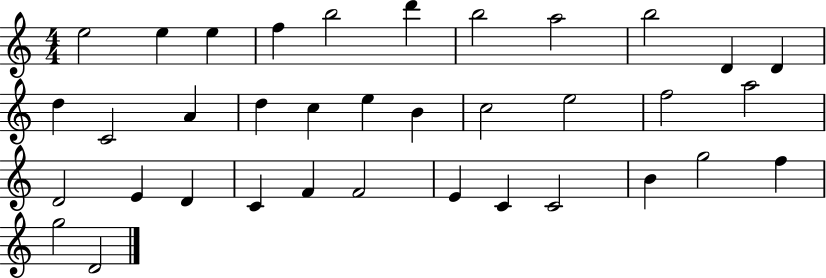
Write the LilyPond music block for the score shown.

{
  \clef treble
  \numericTimeSignature
  \time 4/4
  \key c \major
  e''2 e''4 e''4 | f''4 b''2 d'''4 | b''2 a''2 | b''2 d'4 d'4 | \break d''4 c'2 a'4 | d''4 c''4 e''4 b'4 | c''2 e''2 | f''2 a''2 | \break d'2 e'4 d'4 | c'4 f'4 f'2 | e'4 c'4 c'2 | b'4 g''2 f''4 | \break g''2 d'2 | \bar "|."
}